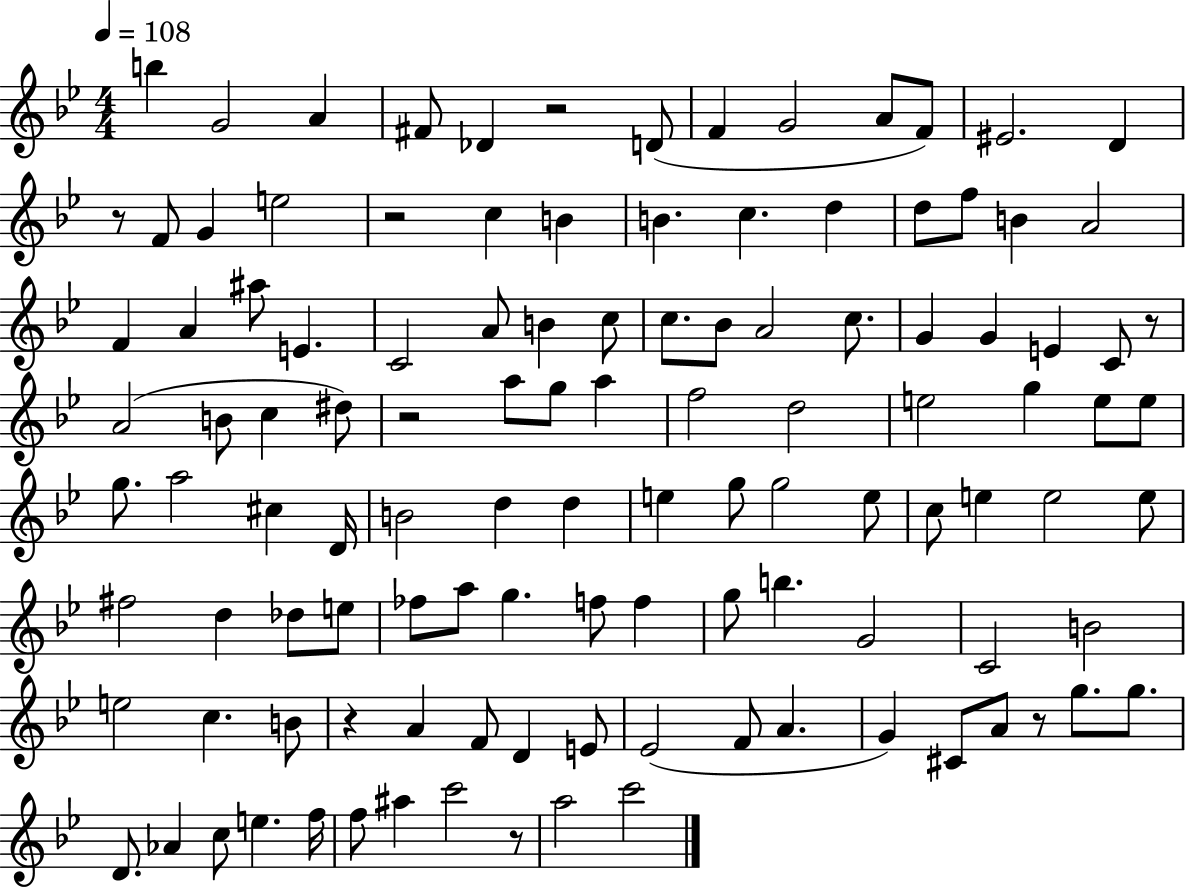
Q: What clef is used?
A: treble